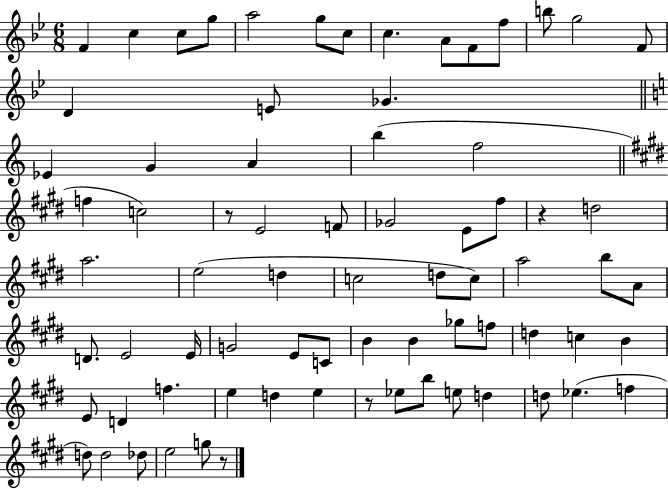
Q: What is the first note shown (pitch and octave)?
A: F4